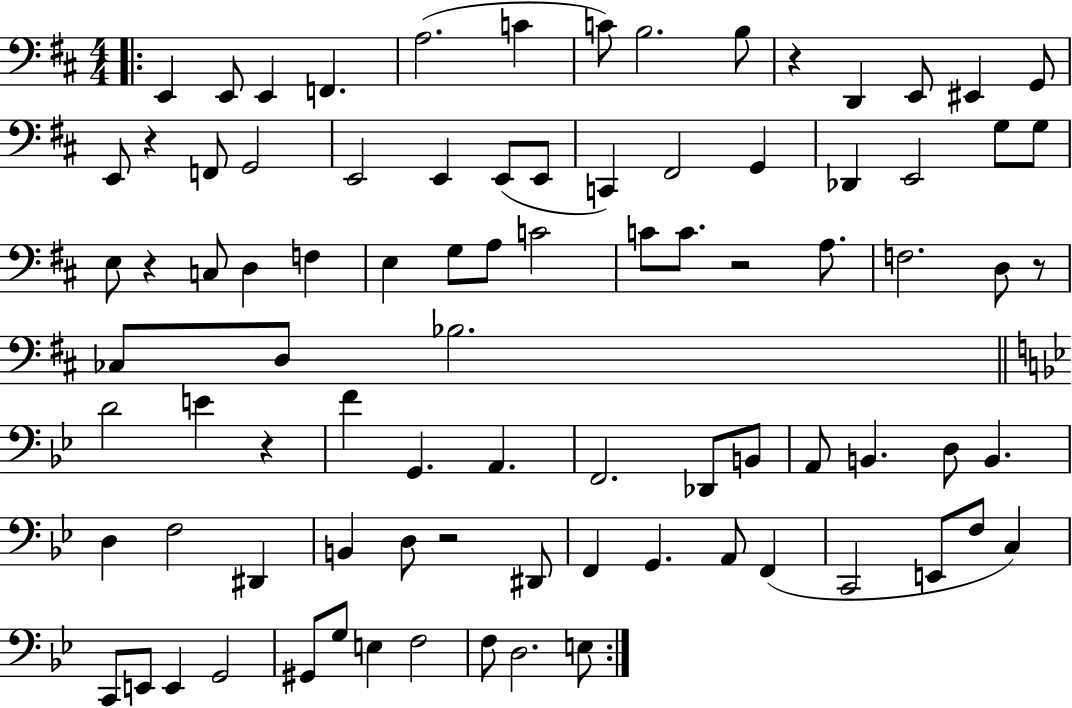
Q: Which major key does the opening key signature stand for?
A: D major